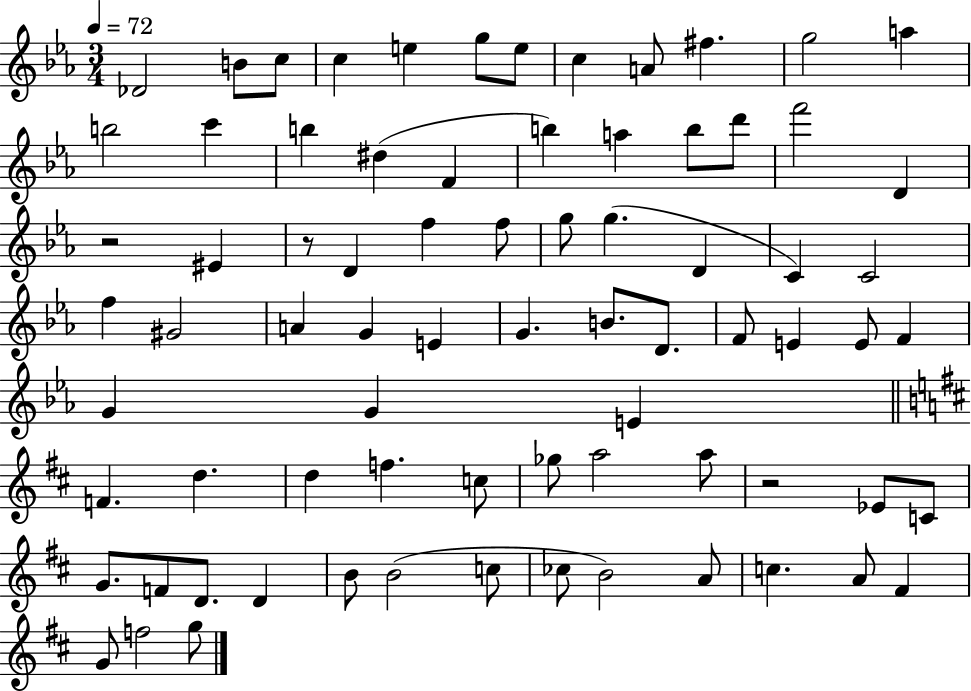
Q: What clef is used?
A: treble